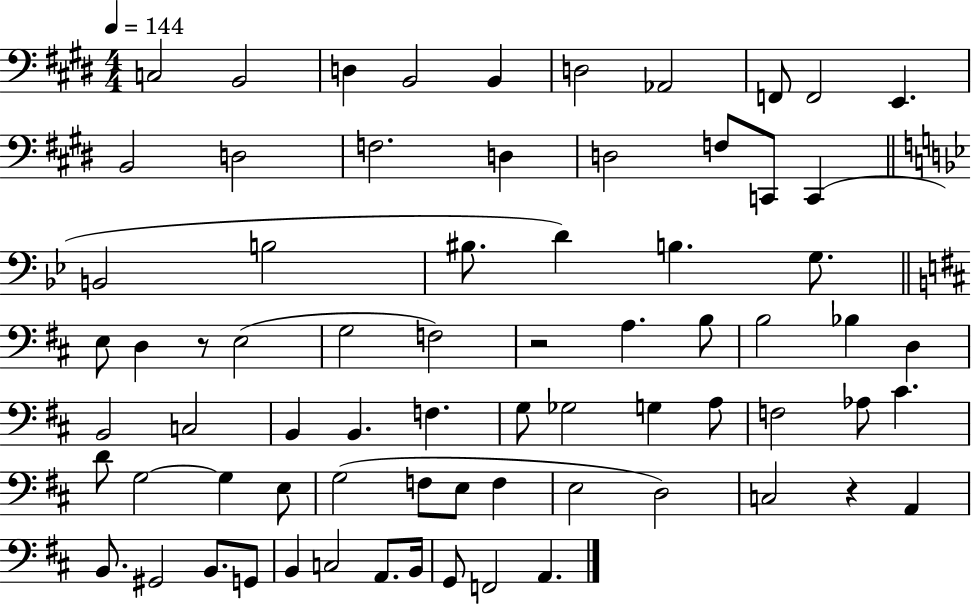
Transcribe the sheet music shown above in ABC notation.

X:1
T:
M:4/4
L:1/8
Q:1/4=144
K:E clef=bass
=C,4 B,,4 | =D,2 B,,4 B,,2 | =D,4 _A,,4 | =F,, =F,,4 E,,3 |
B,,4 =D,4 | =F,6 =D,2 | =D,4 =F, =C,, (=C,,2 ||
K:Gm clef=bass
=B,,4 =B,4 | ^B,3/2 D2) =B,3 G,3/2 ||
K:D clef=bass
E, D,2 z (E,4 | G,4 =F,4) | z4 A,3 B, | B,4 _B,2 D,2 |
B,,4 =C,4 | B,,2 B,,3 =F,3 | G, _G,4 =G,2 A, | =F,4 _A, C3 |
D G,4- G,2 E, | (G,4 =F, E, =F,2 | E,4 D,4) | =C,4 z2 A,,2 |
B,,3/2 ^G,,4 B,,3/2 =G,, | B,,2 =C,4 A,,3/2 B,,/2 | G,, =F,,4 A,,3 |]